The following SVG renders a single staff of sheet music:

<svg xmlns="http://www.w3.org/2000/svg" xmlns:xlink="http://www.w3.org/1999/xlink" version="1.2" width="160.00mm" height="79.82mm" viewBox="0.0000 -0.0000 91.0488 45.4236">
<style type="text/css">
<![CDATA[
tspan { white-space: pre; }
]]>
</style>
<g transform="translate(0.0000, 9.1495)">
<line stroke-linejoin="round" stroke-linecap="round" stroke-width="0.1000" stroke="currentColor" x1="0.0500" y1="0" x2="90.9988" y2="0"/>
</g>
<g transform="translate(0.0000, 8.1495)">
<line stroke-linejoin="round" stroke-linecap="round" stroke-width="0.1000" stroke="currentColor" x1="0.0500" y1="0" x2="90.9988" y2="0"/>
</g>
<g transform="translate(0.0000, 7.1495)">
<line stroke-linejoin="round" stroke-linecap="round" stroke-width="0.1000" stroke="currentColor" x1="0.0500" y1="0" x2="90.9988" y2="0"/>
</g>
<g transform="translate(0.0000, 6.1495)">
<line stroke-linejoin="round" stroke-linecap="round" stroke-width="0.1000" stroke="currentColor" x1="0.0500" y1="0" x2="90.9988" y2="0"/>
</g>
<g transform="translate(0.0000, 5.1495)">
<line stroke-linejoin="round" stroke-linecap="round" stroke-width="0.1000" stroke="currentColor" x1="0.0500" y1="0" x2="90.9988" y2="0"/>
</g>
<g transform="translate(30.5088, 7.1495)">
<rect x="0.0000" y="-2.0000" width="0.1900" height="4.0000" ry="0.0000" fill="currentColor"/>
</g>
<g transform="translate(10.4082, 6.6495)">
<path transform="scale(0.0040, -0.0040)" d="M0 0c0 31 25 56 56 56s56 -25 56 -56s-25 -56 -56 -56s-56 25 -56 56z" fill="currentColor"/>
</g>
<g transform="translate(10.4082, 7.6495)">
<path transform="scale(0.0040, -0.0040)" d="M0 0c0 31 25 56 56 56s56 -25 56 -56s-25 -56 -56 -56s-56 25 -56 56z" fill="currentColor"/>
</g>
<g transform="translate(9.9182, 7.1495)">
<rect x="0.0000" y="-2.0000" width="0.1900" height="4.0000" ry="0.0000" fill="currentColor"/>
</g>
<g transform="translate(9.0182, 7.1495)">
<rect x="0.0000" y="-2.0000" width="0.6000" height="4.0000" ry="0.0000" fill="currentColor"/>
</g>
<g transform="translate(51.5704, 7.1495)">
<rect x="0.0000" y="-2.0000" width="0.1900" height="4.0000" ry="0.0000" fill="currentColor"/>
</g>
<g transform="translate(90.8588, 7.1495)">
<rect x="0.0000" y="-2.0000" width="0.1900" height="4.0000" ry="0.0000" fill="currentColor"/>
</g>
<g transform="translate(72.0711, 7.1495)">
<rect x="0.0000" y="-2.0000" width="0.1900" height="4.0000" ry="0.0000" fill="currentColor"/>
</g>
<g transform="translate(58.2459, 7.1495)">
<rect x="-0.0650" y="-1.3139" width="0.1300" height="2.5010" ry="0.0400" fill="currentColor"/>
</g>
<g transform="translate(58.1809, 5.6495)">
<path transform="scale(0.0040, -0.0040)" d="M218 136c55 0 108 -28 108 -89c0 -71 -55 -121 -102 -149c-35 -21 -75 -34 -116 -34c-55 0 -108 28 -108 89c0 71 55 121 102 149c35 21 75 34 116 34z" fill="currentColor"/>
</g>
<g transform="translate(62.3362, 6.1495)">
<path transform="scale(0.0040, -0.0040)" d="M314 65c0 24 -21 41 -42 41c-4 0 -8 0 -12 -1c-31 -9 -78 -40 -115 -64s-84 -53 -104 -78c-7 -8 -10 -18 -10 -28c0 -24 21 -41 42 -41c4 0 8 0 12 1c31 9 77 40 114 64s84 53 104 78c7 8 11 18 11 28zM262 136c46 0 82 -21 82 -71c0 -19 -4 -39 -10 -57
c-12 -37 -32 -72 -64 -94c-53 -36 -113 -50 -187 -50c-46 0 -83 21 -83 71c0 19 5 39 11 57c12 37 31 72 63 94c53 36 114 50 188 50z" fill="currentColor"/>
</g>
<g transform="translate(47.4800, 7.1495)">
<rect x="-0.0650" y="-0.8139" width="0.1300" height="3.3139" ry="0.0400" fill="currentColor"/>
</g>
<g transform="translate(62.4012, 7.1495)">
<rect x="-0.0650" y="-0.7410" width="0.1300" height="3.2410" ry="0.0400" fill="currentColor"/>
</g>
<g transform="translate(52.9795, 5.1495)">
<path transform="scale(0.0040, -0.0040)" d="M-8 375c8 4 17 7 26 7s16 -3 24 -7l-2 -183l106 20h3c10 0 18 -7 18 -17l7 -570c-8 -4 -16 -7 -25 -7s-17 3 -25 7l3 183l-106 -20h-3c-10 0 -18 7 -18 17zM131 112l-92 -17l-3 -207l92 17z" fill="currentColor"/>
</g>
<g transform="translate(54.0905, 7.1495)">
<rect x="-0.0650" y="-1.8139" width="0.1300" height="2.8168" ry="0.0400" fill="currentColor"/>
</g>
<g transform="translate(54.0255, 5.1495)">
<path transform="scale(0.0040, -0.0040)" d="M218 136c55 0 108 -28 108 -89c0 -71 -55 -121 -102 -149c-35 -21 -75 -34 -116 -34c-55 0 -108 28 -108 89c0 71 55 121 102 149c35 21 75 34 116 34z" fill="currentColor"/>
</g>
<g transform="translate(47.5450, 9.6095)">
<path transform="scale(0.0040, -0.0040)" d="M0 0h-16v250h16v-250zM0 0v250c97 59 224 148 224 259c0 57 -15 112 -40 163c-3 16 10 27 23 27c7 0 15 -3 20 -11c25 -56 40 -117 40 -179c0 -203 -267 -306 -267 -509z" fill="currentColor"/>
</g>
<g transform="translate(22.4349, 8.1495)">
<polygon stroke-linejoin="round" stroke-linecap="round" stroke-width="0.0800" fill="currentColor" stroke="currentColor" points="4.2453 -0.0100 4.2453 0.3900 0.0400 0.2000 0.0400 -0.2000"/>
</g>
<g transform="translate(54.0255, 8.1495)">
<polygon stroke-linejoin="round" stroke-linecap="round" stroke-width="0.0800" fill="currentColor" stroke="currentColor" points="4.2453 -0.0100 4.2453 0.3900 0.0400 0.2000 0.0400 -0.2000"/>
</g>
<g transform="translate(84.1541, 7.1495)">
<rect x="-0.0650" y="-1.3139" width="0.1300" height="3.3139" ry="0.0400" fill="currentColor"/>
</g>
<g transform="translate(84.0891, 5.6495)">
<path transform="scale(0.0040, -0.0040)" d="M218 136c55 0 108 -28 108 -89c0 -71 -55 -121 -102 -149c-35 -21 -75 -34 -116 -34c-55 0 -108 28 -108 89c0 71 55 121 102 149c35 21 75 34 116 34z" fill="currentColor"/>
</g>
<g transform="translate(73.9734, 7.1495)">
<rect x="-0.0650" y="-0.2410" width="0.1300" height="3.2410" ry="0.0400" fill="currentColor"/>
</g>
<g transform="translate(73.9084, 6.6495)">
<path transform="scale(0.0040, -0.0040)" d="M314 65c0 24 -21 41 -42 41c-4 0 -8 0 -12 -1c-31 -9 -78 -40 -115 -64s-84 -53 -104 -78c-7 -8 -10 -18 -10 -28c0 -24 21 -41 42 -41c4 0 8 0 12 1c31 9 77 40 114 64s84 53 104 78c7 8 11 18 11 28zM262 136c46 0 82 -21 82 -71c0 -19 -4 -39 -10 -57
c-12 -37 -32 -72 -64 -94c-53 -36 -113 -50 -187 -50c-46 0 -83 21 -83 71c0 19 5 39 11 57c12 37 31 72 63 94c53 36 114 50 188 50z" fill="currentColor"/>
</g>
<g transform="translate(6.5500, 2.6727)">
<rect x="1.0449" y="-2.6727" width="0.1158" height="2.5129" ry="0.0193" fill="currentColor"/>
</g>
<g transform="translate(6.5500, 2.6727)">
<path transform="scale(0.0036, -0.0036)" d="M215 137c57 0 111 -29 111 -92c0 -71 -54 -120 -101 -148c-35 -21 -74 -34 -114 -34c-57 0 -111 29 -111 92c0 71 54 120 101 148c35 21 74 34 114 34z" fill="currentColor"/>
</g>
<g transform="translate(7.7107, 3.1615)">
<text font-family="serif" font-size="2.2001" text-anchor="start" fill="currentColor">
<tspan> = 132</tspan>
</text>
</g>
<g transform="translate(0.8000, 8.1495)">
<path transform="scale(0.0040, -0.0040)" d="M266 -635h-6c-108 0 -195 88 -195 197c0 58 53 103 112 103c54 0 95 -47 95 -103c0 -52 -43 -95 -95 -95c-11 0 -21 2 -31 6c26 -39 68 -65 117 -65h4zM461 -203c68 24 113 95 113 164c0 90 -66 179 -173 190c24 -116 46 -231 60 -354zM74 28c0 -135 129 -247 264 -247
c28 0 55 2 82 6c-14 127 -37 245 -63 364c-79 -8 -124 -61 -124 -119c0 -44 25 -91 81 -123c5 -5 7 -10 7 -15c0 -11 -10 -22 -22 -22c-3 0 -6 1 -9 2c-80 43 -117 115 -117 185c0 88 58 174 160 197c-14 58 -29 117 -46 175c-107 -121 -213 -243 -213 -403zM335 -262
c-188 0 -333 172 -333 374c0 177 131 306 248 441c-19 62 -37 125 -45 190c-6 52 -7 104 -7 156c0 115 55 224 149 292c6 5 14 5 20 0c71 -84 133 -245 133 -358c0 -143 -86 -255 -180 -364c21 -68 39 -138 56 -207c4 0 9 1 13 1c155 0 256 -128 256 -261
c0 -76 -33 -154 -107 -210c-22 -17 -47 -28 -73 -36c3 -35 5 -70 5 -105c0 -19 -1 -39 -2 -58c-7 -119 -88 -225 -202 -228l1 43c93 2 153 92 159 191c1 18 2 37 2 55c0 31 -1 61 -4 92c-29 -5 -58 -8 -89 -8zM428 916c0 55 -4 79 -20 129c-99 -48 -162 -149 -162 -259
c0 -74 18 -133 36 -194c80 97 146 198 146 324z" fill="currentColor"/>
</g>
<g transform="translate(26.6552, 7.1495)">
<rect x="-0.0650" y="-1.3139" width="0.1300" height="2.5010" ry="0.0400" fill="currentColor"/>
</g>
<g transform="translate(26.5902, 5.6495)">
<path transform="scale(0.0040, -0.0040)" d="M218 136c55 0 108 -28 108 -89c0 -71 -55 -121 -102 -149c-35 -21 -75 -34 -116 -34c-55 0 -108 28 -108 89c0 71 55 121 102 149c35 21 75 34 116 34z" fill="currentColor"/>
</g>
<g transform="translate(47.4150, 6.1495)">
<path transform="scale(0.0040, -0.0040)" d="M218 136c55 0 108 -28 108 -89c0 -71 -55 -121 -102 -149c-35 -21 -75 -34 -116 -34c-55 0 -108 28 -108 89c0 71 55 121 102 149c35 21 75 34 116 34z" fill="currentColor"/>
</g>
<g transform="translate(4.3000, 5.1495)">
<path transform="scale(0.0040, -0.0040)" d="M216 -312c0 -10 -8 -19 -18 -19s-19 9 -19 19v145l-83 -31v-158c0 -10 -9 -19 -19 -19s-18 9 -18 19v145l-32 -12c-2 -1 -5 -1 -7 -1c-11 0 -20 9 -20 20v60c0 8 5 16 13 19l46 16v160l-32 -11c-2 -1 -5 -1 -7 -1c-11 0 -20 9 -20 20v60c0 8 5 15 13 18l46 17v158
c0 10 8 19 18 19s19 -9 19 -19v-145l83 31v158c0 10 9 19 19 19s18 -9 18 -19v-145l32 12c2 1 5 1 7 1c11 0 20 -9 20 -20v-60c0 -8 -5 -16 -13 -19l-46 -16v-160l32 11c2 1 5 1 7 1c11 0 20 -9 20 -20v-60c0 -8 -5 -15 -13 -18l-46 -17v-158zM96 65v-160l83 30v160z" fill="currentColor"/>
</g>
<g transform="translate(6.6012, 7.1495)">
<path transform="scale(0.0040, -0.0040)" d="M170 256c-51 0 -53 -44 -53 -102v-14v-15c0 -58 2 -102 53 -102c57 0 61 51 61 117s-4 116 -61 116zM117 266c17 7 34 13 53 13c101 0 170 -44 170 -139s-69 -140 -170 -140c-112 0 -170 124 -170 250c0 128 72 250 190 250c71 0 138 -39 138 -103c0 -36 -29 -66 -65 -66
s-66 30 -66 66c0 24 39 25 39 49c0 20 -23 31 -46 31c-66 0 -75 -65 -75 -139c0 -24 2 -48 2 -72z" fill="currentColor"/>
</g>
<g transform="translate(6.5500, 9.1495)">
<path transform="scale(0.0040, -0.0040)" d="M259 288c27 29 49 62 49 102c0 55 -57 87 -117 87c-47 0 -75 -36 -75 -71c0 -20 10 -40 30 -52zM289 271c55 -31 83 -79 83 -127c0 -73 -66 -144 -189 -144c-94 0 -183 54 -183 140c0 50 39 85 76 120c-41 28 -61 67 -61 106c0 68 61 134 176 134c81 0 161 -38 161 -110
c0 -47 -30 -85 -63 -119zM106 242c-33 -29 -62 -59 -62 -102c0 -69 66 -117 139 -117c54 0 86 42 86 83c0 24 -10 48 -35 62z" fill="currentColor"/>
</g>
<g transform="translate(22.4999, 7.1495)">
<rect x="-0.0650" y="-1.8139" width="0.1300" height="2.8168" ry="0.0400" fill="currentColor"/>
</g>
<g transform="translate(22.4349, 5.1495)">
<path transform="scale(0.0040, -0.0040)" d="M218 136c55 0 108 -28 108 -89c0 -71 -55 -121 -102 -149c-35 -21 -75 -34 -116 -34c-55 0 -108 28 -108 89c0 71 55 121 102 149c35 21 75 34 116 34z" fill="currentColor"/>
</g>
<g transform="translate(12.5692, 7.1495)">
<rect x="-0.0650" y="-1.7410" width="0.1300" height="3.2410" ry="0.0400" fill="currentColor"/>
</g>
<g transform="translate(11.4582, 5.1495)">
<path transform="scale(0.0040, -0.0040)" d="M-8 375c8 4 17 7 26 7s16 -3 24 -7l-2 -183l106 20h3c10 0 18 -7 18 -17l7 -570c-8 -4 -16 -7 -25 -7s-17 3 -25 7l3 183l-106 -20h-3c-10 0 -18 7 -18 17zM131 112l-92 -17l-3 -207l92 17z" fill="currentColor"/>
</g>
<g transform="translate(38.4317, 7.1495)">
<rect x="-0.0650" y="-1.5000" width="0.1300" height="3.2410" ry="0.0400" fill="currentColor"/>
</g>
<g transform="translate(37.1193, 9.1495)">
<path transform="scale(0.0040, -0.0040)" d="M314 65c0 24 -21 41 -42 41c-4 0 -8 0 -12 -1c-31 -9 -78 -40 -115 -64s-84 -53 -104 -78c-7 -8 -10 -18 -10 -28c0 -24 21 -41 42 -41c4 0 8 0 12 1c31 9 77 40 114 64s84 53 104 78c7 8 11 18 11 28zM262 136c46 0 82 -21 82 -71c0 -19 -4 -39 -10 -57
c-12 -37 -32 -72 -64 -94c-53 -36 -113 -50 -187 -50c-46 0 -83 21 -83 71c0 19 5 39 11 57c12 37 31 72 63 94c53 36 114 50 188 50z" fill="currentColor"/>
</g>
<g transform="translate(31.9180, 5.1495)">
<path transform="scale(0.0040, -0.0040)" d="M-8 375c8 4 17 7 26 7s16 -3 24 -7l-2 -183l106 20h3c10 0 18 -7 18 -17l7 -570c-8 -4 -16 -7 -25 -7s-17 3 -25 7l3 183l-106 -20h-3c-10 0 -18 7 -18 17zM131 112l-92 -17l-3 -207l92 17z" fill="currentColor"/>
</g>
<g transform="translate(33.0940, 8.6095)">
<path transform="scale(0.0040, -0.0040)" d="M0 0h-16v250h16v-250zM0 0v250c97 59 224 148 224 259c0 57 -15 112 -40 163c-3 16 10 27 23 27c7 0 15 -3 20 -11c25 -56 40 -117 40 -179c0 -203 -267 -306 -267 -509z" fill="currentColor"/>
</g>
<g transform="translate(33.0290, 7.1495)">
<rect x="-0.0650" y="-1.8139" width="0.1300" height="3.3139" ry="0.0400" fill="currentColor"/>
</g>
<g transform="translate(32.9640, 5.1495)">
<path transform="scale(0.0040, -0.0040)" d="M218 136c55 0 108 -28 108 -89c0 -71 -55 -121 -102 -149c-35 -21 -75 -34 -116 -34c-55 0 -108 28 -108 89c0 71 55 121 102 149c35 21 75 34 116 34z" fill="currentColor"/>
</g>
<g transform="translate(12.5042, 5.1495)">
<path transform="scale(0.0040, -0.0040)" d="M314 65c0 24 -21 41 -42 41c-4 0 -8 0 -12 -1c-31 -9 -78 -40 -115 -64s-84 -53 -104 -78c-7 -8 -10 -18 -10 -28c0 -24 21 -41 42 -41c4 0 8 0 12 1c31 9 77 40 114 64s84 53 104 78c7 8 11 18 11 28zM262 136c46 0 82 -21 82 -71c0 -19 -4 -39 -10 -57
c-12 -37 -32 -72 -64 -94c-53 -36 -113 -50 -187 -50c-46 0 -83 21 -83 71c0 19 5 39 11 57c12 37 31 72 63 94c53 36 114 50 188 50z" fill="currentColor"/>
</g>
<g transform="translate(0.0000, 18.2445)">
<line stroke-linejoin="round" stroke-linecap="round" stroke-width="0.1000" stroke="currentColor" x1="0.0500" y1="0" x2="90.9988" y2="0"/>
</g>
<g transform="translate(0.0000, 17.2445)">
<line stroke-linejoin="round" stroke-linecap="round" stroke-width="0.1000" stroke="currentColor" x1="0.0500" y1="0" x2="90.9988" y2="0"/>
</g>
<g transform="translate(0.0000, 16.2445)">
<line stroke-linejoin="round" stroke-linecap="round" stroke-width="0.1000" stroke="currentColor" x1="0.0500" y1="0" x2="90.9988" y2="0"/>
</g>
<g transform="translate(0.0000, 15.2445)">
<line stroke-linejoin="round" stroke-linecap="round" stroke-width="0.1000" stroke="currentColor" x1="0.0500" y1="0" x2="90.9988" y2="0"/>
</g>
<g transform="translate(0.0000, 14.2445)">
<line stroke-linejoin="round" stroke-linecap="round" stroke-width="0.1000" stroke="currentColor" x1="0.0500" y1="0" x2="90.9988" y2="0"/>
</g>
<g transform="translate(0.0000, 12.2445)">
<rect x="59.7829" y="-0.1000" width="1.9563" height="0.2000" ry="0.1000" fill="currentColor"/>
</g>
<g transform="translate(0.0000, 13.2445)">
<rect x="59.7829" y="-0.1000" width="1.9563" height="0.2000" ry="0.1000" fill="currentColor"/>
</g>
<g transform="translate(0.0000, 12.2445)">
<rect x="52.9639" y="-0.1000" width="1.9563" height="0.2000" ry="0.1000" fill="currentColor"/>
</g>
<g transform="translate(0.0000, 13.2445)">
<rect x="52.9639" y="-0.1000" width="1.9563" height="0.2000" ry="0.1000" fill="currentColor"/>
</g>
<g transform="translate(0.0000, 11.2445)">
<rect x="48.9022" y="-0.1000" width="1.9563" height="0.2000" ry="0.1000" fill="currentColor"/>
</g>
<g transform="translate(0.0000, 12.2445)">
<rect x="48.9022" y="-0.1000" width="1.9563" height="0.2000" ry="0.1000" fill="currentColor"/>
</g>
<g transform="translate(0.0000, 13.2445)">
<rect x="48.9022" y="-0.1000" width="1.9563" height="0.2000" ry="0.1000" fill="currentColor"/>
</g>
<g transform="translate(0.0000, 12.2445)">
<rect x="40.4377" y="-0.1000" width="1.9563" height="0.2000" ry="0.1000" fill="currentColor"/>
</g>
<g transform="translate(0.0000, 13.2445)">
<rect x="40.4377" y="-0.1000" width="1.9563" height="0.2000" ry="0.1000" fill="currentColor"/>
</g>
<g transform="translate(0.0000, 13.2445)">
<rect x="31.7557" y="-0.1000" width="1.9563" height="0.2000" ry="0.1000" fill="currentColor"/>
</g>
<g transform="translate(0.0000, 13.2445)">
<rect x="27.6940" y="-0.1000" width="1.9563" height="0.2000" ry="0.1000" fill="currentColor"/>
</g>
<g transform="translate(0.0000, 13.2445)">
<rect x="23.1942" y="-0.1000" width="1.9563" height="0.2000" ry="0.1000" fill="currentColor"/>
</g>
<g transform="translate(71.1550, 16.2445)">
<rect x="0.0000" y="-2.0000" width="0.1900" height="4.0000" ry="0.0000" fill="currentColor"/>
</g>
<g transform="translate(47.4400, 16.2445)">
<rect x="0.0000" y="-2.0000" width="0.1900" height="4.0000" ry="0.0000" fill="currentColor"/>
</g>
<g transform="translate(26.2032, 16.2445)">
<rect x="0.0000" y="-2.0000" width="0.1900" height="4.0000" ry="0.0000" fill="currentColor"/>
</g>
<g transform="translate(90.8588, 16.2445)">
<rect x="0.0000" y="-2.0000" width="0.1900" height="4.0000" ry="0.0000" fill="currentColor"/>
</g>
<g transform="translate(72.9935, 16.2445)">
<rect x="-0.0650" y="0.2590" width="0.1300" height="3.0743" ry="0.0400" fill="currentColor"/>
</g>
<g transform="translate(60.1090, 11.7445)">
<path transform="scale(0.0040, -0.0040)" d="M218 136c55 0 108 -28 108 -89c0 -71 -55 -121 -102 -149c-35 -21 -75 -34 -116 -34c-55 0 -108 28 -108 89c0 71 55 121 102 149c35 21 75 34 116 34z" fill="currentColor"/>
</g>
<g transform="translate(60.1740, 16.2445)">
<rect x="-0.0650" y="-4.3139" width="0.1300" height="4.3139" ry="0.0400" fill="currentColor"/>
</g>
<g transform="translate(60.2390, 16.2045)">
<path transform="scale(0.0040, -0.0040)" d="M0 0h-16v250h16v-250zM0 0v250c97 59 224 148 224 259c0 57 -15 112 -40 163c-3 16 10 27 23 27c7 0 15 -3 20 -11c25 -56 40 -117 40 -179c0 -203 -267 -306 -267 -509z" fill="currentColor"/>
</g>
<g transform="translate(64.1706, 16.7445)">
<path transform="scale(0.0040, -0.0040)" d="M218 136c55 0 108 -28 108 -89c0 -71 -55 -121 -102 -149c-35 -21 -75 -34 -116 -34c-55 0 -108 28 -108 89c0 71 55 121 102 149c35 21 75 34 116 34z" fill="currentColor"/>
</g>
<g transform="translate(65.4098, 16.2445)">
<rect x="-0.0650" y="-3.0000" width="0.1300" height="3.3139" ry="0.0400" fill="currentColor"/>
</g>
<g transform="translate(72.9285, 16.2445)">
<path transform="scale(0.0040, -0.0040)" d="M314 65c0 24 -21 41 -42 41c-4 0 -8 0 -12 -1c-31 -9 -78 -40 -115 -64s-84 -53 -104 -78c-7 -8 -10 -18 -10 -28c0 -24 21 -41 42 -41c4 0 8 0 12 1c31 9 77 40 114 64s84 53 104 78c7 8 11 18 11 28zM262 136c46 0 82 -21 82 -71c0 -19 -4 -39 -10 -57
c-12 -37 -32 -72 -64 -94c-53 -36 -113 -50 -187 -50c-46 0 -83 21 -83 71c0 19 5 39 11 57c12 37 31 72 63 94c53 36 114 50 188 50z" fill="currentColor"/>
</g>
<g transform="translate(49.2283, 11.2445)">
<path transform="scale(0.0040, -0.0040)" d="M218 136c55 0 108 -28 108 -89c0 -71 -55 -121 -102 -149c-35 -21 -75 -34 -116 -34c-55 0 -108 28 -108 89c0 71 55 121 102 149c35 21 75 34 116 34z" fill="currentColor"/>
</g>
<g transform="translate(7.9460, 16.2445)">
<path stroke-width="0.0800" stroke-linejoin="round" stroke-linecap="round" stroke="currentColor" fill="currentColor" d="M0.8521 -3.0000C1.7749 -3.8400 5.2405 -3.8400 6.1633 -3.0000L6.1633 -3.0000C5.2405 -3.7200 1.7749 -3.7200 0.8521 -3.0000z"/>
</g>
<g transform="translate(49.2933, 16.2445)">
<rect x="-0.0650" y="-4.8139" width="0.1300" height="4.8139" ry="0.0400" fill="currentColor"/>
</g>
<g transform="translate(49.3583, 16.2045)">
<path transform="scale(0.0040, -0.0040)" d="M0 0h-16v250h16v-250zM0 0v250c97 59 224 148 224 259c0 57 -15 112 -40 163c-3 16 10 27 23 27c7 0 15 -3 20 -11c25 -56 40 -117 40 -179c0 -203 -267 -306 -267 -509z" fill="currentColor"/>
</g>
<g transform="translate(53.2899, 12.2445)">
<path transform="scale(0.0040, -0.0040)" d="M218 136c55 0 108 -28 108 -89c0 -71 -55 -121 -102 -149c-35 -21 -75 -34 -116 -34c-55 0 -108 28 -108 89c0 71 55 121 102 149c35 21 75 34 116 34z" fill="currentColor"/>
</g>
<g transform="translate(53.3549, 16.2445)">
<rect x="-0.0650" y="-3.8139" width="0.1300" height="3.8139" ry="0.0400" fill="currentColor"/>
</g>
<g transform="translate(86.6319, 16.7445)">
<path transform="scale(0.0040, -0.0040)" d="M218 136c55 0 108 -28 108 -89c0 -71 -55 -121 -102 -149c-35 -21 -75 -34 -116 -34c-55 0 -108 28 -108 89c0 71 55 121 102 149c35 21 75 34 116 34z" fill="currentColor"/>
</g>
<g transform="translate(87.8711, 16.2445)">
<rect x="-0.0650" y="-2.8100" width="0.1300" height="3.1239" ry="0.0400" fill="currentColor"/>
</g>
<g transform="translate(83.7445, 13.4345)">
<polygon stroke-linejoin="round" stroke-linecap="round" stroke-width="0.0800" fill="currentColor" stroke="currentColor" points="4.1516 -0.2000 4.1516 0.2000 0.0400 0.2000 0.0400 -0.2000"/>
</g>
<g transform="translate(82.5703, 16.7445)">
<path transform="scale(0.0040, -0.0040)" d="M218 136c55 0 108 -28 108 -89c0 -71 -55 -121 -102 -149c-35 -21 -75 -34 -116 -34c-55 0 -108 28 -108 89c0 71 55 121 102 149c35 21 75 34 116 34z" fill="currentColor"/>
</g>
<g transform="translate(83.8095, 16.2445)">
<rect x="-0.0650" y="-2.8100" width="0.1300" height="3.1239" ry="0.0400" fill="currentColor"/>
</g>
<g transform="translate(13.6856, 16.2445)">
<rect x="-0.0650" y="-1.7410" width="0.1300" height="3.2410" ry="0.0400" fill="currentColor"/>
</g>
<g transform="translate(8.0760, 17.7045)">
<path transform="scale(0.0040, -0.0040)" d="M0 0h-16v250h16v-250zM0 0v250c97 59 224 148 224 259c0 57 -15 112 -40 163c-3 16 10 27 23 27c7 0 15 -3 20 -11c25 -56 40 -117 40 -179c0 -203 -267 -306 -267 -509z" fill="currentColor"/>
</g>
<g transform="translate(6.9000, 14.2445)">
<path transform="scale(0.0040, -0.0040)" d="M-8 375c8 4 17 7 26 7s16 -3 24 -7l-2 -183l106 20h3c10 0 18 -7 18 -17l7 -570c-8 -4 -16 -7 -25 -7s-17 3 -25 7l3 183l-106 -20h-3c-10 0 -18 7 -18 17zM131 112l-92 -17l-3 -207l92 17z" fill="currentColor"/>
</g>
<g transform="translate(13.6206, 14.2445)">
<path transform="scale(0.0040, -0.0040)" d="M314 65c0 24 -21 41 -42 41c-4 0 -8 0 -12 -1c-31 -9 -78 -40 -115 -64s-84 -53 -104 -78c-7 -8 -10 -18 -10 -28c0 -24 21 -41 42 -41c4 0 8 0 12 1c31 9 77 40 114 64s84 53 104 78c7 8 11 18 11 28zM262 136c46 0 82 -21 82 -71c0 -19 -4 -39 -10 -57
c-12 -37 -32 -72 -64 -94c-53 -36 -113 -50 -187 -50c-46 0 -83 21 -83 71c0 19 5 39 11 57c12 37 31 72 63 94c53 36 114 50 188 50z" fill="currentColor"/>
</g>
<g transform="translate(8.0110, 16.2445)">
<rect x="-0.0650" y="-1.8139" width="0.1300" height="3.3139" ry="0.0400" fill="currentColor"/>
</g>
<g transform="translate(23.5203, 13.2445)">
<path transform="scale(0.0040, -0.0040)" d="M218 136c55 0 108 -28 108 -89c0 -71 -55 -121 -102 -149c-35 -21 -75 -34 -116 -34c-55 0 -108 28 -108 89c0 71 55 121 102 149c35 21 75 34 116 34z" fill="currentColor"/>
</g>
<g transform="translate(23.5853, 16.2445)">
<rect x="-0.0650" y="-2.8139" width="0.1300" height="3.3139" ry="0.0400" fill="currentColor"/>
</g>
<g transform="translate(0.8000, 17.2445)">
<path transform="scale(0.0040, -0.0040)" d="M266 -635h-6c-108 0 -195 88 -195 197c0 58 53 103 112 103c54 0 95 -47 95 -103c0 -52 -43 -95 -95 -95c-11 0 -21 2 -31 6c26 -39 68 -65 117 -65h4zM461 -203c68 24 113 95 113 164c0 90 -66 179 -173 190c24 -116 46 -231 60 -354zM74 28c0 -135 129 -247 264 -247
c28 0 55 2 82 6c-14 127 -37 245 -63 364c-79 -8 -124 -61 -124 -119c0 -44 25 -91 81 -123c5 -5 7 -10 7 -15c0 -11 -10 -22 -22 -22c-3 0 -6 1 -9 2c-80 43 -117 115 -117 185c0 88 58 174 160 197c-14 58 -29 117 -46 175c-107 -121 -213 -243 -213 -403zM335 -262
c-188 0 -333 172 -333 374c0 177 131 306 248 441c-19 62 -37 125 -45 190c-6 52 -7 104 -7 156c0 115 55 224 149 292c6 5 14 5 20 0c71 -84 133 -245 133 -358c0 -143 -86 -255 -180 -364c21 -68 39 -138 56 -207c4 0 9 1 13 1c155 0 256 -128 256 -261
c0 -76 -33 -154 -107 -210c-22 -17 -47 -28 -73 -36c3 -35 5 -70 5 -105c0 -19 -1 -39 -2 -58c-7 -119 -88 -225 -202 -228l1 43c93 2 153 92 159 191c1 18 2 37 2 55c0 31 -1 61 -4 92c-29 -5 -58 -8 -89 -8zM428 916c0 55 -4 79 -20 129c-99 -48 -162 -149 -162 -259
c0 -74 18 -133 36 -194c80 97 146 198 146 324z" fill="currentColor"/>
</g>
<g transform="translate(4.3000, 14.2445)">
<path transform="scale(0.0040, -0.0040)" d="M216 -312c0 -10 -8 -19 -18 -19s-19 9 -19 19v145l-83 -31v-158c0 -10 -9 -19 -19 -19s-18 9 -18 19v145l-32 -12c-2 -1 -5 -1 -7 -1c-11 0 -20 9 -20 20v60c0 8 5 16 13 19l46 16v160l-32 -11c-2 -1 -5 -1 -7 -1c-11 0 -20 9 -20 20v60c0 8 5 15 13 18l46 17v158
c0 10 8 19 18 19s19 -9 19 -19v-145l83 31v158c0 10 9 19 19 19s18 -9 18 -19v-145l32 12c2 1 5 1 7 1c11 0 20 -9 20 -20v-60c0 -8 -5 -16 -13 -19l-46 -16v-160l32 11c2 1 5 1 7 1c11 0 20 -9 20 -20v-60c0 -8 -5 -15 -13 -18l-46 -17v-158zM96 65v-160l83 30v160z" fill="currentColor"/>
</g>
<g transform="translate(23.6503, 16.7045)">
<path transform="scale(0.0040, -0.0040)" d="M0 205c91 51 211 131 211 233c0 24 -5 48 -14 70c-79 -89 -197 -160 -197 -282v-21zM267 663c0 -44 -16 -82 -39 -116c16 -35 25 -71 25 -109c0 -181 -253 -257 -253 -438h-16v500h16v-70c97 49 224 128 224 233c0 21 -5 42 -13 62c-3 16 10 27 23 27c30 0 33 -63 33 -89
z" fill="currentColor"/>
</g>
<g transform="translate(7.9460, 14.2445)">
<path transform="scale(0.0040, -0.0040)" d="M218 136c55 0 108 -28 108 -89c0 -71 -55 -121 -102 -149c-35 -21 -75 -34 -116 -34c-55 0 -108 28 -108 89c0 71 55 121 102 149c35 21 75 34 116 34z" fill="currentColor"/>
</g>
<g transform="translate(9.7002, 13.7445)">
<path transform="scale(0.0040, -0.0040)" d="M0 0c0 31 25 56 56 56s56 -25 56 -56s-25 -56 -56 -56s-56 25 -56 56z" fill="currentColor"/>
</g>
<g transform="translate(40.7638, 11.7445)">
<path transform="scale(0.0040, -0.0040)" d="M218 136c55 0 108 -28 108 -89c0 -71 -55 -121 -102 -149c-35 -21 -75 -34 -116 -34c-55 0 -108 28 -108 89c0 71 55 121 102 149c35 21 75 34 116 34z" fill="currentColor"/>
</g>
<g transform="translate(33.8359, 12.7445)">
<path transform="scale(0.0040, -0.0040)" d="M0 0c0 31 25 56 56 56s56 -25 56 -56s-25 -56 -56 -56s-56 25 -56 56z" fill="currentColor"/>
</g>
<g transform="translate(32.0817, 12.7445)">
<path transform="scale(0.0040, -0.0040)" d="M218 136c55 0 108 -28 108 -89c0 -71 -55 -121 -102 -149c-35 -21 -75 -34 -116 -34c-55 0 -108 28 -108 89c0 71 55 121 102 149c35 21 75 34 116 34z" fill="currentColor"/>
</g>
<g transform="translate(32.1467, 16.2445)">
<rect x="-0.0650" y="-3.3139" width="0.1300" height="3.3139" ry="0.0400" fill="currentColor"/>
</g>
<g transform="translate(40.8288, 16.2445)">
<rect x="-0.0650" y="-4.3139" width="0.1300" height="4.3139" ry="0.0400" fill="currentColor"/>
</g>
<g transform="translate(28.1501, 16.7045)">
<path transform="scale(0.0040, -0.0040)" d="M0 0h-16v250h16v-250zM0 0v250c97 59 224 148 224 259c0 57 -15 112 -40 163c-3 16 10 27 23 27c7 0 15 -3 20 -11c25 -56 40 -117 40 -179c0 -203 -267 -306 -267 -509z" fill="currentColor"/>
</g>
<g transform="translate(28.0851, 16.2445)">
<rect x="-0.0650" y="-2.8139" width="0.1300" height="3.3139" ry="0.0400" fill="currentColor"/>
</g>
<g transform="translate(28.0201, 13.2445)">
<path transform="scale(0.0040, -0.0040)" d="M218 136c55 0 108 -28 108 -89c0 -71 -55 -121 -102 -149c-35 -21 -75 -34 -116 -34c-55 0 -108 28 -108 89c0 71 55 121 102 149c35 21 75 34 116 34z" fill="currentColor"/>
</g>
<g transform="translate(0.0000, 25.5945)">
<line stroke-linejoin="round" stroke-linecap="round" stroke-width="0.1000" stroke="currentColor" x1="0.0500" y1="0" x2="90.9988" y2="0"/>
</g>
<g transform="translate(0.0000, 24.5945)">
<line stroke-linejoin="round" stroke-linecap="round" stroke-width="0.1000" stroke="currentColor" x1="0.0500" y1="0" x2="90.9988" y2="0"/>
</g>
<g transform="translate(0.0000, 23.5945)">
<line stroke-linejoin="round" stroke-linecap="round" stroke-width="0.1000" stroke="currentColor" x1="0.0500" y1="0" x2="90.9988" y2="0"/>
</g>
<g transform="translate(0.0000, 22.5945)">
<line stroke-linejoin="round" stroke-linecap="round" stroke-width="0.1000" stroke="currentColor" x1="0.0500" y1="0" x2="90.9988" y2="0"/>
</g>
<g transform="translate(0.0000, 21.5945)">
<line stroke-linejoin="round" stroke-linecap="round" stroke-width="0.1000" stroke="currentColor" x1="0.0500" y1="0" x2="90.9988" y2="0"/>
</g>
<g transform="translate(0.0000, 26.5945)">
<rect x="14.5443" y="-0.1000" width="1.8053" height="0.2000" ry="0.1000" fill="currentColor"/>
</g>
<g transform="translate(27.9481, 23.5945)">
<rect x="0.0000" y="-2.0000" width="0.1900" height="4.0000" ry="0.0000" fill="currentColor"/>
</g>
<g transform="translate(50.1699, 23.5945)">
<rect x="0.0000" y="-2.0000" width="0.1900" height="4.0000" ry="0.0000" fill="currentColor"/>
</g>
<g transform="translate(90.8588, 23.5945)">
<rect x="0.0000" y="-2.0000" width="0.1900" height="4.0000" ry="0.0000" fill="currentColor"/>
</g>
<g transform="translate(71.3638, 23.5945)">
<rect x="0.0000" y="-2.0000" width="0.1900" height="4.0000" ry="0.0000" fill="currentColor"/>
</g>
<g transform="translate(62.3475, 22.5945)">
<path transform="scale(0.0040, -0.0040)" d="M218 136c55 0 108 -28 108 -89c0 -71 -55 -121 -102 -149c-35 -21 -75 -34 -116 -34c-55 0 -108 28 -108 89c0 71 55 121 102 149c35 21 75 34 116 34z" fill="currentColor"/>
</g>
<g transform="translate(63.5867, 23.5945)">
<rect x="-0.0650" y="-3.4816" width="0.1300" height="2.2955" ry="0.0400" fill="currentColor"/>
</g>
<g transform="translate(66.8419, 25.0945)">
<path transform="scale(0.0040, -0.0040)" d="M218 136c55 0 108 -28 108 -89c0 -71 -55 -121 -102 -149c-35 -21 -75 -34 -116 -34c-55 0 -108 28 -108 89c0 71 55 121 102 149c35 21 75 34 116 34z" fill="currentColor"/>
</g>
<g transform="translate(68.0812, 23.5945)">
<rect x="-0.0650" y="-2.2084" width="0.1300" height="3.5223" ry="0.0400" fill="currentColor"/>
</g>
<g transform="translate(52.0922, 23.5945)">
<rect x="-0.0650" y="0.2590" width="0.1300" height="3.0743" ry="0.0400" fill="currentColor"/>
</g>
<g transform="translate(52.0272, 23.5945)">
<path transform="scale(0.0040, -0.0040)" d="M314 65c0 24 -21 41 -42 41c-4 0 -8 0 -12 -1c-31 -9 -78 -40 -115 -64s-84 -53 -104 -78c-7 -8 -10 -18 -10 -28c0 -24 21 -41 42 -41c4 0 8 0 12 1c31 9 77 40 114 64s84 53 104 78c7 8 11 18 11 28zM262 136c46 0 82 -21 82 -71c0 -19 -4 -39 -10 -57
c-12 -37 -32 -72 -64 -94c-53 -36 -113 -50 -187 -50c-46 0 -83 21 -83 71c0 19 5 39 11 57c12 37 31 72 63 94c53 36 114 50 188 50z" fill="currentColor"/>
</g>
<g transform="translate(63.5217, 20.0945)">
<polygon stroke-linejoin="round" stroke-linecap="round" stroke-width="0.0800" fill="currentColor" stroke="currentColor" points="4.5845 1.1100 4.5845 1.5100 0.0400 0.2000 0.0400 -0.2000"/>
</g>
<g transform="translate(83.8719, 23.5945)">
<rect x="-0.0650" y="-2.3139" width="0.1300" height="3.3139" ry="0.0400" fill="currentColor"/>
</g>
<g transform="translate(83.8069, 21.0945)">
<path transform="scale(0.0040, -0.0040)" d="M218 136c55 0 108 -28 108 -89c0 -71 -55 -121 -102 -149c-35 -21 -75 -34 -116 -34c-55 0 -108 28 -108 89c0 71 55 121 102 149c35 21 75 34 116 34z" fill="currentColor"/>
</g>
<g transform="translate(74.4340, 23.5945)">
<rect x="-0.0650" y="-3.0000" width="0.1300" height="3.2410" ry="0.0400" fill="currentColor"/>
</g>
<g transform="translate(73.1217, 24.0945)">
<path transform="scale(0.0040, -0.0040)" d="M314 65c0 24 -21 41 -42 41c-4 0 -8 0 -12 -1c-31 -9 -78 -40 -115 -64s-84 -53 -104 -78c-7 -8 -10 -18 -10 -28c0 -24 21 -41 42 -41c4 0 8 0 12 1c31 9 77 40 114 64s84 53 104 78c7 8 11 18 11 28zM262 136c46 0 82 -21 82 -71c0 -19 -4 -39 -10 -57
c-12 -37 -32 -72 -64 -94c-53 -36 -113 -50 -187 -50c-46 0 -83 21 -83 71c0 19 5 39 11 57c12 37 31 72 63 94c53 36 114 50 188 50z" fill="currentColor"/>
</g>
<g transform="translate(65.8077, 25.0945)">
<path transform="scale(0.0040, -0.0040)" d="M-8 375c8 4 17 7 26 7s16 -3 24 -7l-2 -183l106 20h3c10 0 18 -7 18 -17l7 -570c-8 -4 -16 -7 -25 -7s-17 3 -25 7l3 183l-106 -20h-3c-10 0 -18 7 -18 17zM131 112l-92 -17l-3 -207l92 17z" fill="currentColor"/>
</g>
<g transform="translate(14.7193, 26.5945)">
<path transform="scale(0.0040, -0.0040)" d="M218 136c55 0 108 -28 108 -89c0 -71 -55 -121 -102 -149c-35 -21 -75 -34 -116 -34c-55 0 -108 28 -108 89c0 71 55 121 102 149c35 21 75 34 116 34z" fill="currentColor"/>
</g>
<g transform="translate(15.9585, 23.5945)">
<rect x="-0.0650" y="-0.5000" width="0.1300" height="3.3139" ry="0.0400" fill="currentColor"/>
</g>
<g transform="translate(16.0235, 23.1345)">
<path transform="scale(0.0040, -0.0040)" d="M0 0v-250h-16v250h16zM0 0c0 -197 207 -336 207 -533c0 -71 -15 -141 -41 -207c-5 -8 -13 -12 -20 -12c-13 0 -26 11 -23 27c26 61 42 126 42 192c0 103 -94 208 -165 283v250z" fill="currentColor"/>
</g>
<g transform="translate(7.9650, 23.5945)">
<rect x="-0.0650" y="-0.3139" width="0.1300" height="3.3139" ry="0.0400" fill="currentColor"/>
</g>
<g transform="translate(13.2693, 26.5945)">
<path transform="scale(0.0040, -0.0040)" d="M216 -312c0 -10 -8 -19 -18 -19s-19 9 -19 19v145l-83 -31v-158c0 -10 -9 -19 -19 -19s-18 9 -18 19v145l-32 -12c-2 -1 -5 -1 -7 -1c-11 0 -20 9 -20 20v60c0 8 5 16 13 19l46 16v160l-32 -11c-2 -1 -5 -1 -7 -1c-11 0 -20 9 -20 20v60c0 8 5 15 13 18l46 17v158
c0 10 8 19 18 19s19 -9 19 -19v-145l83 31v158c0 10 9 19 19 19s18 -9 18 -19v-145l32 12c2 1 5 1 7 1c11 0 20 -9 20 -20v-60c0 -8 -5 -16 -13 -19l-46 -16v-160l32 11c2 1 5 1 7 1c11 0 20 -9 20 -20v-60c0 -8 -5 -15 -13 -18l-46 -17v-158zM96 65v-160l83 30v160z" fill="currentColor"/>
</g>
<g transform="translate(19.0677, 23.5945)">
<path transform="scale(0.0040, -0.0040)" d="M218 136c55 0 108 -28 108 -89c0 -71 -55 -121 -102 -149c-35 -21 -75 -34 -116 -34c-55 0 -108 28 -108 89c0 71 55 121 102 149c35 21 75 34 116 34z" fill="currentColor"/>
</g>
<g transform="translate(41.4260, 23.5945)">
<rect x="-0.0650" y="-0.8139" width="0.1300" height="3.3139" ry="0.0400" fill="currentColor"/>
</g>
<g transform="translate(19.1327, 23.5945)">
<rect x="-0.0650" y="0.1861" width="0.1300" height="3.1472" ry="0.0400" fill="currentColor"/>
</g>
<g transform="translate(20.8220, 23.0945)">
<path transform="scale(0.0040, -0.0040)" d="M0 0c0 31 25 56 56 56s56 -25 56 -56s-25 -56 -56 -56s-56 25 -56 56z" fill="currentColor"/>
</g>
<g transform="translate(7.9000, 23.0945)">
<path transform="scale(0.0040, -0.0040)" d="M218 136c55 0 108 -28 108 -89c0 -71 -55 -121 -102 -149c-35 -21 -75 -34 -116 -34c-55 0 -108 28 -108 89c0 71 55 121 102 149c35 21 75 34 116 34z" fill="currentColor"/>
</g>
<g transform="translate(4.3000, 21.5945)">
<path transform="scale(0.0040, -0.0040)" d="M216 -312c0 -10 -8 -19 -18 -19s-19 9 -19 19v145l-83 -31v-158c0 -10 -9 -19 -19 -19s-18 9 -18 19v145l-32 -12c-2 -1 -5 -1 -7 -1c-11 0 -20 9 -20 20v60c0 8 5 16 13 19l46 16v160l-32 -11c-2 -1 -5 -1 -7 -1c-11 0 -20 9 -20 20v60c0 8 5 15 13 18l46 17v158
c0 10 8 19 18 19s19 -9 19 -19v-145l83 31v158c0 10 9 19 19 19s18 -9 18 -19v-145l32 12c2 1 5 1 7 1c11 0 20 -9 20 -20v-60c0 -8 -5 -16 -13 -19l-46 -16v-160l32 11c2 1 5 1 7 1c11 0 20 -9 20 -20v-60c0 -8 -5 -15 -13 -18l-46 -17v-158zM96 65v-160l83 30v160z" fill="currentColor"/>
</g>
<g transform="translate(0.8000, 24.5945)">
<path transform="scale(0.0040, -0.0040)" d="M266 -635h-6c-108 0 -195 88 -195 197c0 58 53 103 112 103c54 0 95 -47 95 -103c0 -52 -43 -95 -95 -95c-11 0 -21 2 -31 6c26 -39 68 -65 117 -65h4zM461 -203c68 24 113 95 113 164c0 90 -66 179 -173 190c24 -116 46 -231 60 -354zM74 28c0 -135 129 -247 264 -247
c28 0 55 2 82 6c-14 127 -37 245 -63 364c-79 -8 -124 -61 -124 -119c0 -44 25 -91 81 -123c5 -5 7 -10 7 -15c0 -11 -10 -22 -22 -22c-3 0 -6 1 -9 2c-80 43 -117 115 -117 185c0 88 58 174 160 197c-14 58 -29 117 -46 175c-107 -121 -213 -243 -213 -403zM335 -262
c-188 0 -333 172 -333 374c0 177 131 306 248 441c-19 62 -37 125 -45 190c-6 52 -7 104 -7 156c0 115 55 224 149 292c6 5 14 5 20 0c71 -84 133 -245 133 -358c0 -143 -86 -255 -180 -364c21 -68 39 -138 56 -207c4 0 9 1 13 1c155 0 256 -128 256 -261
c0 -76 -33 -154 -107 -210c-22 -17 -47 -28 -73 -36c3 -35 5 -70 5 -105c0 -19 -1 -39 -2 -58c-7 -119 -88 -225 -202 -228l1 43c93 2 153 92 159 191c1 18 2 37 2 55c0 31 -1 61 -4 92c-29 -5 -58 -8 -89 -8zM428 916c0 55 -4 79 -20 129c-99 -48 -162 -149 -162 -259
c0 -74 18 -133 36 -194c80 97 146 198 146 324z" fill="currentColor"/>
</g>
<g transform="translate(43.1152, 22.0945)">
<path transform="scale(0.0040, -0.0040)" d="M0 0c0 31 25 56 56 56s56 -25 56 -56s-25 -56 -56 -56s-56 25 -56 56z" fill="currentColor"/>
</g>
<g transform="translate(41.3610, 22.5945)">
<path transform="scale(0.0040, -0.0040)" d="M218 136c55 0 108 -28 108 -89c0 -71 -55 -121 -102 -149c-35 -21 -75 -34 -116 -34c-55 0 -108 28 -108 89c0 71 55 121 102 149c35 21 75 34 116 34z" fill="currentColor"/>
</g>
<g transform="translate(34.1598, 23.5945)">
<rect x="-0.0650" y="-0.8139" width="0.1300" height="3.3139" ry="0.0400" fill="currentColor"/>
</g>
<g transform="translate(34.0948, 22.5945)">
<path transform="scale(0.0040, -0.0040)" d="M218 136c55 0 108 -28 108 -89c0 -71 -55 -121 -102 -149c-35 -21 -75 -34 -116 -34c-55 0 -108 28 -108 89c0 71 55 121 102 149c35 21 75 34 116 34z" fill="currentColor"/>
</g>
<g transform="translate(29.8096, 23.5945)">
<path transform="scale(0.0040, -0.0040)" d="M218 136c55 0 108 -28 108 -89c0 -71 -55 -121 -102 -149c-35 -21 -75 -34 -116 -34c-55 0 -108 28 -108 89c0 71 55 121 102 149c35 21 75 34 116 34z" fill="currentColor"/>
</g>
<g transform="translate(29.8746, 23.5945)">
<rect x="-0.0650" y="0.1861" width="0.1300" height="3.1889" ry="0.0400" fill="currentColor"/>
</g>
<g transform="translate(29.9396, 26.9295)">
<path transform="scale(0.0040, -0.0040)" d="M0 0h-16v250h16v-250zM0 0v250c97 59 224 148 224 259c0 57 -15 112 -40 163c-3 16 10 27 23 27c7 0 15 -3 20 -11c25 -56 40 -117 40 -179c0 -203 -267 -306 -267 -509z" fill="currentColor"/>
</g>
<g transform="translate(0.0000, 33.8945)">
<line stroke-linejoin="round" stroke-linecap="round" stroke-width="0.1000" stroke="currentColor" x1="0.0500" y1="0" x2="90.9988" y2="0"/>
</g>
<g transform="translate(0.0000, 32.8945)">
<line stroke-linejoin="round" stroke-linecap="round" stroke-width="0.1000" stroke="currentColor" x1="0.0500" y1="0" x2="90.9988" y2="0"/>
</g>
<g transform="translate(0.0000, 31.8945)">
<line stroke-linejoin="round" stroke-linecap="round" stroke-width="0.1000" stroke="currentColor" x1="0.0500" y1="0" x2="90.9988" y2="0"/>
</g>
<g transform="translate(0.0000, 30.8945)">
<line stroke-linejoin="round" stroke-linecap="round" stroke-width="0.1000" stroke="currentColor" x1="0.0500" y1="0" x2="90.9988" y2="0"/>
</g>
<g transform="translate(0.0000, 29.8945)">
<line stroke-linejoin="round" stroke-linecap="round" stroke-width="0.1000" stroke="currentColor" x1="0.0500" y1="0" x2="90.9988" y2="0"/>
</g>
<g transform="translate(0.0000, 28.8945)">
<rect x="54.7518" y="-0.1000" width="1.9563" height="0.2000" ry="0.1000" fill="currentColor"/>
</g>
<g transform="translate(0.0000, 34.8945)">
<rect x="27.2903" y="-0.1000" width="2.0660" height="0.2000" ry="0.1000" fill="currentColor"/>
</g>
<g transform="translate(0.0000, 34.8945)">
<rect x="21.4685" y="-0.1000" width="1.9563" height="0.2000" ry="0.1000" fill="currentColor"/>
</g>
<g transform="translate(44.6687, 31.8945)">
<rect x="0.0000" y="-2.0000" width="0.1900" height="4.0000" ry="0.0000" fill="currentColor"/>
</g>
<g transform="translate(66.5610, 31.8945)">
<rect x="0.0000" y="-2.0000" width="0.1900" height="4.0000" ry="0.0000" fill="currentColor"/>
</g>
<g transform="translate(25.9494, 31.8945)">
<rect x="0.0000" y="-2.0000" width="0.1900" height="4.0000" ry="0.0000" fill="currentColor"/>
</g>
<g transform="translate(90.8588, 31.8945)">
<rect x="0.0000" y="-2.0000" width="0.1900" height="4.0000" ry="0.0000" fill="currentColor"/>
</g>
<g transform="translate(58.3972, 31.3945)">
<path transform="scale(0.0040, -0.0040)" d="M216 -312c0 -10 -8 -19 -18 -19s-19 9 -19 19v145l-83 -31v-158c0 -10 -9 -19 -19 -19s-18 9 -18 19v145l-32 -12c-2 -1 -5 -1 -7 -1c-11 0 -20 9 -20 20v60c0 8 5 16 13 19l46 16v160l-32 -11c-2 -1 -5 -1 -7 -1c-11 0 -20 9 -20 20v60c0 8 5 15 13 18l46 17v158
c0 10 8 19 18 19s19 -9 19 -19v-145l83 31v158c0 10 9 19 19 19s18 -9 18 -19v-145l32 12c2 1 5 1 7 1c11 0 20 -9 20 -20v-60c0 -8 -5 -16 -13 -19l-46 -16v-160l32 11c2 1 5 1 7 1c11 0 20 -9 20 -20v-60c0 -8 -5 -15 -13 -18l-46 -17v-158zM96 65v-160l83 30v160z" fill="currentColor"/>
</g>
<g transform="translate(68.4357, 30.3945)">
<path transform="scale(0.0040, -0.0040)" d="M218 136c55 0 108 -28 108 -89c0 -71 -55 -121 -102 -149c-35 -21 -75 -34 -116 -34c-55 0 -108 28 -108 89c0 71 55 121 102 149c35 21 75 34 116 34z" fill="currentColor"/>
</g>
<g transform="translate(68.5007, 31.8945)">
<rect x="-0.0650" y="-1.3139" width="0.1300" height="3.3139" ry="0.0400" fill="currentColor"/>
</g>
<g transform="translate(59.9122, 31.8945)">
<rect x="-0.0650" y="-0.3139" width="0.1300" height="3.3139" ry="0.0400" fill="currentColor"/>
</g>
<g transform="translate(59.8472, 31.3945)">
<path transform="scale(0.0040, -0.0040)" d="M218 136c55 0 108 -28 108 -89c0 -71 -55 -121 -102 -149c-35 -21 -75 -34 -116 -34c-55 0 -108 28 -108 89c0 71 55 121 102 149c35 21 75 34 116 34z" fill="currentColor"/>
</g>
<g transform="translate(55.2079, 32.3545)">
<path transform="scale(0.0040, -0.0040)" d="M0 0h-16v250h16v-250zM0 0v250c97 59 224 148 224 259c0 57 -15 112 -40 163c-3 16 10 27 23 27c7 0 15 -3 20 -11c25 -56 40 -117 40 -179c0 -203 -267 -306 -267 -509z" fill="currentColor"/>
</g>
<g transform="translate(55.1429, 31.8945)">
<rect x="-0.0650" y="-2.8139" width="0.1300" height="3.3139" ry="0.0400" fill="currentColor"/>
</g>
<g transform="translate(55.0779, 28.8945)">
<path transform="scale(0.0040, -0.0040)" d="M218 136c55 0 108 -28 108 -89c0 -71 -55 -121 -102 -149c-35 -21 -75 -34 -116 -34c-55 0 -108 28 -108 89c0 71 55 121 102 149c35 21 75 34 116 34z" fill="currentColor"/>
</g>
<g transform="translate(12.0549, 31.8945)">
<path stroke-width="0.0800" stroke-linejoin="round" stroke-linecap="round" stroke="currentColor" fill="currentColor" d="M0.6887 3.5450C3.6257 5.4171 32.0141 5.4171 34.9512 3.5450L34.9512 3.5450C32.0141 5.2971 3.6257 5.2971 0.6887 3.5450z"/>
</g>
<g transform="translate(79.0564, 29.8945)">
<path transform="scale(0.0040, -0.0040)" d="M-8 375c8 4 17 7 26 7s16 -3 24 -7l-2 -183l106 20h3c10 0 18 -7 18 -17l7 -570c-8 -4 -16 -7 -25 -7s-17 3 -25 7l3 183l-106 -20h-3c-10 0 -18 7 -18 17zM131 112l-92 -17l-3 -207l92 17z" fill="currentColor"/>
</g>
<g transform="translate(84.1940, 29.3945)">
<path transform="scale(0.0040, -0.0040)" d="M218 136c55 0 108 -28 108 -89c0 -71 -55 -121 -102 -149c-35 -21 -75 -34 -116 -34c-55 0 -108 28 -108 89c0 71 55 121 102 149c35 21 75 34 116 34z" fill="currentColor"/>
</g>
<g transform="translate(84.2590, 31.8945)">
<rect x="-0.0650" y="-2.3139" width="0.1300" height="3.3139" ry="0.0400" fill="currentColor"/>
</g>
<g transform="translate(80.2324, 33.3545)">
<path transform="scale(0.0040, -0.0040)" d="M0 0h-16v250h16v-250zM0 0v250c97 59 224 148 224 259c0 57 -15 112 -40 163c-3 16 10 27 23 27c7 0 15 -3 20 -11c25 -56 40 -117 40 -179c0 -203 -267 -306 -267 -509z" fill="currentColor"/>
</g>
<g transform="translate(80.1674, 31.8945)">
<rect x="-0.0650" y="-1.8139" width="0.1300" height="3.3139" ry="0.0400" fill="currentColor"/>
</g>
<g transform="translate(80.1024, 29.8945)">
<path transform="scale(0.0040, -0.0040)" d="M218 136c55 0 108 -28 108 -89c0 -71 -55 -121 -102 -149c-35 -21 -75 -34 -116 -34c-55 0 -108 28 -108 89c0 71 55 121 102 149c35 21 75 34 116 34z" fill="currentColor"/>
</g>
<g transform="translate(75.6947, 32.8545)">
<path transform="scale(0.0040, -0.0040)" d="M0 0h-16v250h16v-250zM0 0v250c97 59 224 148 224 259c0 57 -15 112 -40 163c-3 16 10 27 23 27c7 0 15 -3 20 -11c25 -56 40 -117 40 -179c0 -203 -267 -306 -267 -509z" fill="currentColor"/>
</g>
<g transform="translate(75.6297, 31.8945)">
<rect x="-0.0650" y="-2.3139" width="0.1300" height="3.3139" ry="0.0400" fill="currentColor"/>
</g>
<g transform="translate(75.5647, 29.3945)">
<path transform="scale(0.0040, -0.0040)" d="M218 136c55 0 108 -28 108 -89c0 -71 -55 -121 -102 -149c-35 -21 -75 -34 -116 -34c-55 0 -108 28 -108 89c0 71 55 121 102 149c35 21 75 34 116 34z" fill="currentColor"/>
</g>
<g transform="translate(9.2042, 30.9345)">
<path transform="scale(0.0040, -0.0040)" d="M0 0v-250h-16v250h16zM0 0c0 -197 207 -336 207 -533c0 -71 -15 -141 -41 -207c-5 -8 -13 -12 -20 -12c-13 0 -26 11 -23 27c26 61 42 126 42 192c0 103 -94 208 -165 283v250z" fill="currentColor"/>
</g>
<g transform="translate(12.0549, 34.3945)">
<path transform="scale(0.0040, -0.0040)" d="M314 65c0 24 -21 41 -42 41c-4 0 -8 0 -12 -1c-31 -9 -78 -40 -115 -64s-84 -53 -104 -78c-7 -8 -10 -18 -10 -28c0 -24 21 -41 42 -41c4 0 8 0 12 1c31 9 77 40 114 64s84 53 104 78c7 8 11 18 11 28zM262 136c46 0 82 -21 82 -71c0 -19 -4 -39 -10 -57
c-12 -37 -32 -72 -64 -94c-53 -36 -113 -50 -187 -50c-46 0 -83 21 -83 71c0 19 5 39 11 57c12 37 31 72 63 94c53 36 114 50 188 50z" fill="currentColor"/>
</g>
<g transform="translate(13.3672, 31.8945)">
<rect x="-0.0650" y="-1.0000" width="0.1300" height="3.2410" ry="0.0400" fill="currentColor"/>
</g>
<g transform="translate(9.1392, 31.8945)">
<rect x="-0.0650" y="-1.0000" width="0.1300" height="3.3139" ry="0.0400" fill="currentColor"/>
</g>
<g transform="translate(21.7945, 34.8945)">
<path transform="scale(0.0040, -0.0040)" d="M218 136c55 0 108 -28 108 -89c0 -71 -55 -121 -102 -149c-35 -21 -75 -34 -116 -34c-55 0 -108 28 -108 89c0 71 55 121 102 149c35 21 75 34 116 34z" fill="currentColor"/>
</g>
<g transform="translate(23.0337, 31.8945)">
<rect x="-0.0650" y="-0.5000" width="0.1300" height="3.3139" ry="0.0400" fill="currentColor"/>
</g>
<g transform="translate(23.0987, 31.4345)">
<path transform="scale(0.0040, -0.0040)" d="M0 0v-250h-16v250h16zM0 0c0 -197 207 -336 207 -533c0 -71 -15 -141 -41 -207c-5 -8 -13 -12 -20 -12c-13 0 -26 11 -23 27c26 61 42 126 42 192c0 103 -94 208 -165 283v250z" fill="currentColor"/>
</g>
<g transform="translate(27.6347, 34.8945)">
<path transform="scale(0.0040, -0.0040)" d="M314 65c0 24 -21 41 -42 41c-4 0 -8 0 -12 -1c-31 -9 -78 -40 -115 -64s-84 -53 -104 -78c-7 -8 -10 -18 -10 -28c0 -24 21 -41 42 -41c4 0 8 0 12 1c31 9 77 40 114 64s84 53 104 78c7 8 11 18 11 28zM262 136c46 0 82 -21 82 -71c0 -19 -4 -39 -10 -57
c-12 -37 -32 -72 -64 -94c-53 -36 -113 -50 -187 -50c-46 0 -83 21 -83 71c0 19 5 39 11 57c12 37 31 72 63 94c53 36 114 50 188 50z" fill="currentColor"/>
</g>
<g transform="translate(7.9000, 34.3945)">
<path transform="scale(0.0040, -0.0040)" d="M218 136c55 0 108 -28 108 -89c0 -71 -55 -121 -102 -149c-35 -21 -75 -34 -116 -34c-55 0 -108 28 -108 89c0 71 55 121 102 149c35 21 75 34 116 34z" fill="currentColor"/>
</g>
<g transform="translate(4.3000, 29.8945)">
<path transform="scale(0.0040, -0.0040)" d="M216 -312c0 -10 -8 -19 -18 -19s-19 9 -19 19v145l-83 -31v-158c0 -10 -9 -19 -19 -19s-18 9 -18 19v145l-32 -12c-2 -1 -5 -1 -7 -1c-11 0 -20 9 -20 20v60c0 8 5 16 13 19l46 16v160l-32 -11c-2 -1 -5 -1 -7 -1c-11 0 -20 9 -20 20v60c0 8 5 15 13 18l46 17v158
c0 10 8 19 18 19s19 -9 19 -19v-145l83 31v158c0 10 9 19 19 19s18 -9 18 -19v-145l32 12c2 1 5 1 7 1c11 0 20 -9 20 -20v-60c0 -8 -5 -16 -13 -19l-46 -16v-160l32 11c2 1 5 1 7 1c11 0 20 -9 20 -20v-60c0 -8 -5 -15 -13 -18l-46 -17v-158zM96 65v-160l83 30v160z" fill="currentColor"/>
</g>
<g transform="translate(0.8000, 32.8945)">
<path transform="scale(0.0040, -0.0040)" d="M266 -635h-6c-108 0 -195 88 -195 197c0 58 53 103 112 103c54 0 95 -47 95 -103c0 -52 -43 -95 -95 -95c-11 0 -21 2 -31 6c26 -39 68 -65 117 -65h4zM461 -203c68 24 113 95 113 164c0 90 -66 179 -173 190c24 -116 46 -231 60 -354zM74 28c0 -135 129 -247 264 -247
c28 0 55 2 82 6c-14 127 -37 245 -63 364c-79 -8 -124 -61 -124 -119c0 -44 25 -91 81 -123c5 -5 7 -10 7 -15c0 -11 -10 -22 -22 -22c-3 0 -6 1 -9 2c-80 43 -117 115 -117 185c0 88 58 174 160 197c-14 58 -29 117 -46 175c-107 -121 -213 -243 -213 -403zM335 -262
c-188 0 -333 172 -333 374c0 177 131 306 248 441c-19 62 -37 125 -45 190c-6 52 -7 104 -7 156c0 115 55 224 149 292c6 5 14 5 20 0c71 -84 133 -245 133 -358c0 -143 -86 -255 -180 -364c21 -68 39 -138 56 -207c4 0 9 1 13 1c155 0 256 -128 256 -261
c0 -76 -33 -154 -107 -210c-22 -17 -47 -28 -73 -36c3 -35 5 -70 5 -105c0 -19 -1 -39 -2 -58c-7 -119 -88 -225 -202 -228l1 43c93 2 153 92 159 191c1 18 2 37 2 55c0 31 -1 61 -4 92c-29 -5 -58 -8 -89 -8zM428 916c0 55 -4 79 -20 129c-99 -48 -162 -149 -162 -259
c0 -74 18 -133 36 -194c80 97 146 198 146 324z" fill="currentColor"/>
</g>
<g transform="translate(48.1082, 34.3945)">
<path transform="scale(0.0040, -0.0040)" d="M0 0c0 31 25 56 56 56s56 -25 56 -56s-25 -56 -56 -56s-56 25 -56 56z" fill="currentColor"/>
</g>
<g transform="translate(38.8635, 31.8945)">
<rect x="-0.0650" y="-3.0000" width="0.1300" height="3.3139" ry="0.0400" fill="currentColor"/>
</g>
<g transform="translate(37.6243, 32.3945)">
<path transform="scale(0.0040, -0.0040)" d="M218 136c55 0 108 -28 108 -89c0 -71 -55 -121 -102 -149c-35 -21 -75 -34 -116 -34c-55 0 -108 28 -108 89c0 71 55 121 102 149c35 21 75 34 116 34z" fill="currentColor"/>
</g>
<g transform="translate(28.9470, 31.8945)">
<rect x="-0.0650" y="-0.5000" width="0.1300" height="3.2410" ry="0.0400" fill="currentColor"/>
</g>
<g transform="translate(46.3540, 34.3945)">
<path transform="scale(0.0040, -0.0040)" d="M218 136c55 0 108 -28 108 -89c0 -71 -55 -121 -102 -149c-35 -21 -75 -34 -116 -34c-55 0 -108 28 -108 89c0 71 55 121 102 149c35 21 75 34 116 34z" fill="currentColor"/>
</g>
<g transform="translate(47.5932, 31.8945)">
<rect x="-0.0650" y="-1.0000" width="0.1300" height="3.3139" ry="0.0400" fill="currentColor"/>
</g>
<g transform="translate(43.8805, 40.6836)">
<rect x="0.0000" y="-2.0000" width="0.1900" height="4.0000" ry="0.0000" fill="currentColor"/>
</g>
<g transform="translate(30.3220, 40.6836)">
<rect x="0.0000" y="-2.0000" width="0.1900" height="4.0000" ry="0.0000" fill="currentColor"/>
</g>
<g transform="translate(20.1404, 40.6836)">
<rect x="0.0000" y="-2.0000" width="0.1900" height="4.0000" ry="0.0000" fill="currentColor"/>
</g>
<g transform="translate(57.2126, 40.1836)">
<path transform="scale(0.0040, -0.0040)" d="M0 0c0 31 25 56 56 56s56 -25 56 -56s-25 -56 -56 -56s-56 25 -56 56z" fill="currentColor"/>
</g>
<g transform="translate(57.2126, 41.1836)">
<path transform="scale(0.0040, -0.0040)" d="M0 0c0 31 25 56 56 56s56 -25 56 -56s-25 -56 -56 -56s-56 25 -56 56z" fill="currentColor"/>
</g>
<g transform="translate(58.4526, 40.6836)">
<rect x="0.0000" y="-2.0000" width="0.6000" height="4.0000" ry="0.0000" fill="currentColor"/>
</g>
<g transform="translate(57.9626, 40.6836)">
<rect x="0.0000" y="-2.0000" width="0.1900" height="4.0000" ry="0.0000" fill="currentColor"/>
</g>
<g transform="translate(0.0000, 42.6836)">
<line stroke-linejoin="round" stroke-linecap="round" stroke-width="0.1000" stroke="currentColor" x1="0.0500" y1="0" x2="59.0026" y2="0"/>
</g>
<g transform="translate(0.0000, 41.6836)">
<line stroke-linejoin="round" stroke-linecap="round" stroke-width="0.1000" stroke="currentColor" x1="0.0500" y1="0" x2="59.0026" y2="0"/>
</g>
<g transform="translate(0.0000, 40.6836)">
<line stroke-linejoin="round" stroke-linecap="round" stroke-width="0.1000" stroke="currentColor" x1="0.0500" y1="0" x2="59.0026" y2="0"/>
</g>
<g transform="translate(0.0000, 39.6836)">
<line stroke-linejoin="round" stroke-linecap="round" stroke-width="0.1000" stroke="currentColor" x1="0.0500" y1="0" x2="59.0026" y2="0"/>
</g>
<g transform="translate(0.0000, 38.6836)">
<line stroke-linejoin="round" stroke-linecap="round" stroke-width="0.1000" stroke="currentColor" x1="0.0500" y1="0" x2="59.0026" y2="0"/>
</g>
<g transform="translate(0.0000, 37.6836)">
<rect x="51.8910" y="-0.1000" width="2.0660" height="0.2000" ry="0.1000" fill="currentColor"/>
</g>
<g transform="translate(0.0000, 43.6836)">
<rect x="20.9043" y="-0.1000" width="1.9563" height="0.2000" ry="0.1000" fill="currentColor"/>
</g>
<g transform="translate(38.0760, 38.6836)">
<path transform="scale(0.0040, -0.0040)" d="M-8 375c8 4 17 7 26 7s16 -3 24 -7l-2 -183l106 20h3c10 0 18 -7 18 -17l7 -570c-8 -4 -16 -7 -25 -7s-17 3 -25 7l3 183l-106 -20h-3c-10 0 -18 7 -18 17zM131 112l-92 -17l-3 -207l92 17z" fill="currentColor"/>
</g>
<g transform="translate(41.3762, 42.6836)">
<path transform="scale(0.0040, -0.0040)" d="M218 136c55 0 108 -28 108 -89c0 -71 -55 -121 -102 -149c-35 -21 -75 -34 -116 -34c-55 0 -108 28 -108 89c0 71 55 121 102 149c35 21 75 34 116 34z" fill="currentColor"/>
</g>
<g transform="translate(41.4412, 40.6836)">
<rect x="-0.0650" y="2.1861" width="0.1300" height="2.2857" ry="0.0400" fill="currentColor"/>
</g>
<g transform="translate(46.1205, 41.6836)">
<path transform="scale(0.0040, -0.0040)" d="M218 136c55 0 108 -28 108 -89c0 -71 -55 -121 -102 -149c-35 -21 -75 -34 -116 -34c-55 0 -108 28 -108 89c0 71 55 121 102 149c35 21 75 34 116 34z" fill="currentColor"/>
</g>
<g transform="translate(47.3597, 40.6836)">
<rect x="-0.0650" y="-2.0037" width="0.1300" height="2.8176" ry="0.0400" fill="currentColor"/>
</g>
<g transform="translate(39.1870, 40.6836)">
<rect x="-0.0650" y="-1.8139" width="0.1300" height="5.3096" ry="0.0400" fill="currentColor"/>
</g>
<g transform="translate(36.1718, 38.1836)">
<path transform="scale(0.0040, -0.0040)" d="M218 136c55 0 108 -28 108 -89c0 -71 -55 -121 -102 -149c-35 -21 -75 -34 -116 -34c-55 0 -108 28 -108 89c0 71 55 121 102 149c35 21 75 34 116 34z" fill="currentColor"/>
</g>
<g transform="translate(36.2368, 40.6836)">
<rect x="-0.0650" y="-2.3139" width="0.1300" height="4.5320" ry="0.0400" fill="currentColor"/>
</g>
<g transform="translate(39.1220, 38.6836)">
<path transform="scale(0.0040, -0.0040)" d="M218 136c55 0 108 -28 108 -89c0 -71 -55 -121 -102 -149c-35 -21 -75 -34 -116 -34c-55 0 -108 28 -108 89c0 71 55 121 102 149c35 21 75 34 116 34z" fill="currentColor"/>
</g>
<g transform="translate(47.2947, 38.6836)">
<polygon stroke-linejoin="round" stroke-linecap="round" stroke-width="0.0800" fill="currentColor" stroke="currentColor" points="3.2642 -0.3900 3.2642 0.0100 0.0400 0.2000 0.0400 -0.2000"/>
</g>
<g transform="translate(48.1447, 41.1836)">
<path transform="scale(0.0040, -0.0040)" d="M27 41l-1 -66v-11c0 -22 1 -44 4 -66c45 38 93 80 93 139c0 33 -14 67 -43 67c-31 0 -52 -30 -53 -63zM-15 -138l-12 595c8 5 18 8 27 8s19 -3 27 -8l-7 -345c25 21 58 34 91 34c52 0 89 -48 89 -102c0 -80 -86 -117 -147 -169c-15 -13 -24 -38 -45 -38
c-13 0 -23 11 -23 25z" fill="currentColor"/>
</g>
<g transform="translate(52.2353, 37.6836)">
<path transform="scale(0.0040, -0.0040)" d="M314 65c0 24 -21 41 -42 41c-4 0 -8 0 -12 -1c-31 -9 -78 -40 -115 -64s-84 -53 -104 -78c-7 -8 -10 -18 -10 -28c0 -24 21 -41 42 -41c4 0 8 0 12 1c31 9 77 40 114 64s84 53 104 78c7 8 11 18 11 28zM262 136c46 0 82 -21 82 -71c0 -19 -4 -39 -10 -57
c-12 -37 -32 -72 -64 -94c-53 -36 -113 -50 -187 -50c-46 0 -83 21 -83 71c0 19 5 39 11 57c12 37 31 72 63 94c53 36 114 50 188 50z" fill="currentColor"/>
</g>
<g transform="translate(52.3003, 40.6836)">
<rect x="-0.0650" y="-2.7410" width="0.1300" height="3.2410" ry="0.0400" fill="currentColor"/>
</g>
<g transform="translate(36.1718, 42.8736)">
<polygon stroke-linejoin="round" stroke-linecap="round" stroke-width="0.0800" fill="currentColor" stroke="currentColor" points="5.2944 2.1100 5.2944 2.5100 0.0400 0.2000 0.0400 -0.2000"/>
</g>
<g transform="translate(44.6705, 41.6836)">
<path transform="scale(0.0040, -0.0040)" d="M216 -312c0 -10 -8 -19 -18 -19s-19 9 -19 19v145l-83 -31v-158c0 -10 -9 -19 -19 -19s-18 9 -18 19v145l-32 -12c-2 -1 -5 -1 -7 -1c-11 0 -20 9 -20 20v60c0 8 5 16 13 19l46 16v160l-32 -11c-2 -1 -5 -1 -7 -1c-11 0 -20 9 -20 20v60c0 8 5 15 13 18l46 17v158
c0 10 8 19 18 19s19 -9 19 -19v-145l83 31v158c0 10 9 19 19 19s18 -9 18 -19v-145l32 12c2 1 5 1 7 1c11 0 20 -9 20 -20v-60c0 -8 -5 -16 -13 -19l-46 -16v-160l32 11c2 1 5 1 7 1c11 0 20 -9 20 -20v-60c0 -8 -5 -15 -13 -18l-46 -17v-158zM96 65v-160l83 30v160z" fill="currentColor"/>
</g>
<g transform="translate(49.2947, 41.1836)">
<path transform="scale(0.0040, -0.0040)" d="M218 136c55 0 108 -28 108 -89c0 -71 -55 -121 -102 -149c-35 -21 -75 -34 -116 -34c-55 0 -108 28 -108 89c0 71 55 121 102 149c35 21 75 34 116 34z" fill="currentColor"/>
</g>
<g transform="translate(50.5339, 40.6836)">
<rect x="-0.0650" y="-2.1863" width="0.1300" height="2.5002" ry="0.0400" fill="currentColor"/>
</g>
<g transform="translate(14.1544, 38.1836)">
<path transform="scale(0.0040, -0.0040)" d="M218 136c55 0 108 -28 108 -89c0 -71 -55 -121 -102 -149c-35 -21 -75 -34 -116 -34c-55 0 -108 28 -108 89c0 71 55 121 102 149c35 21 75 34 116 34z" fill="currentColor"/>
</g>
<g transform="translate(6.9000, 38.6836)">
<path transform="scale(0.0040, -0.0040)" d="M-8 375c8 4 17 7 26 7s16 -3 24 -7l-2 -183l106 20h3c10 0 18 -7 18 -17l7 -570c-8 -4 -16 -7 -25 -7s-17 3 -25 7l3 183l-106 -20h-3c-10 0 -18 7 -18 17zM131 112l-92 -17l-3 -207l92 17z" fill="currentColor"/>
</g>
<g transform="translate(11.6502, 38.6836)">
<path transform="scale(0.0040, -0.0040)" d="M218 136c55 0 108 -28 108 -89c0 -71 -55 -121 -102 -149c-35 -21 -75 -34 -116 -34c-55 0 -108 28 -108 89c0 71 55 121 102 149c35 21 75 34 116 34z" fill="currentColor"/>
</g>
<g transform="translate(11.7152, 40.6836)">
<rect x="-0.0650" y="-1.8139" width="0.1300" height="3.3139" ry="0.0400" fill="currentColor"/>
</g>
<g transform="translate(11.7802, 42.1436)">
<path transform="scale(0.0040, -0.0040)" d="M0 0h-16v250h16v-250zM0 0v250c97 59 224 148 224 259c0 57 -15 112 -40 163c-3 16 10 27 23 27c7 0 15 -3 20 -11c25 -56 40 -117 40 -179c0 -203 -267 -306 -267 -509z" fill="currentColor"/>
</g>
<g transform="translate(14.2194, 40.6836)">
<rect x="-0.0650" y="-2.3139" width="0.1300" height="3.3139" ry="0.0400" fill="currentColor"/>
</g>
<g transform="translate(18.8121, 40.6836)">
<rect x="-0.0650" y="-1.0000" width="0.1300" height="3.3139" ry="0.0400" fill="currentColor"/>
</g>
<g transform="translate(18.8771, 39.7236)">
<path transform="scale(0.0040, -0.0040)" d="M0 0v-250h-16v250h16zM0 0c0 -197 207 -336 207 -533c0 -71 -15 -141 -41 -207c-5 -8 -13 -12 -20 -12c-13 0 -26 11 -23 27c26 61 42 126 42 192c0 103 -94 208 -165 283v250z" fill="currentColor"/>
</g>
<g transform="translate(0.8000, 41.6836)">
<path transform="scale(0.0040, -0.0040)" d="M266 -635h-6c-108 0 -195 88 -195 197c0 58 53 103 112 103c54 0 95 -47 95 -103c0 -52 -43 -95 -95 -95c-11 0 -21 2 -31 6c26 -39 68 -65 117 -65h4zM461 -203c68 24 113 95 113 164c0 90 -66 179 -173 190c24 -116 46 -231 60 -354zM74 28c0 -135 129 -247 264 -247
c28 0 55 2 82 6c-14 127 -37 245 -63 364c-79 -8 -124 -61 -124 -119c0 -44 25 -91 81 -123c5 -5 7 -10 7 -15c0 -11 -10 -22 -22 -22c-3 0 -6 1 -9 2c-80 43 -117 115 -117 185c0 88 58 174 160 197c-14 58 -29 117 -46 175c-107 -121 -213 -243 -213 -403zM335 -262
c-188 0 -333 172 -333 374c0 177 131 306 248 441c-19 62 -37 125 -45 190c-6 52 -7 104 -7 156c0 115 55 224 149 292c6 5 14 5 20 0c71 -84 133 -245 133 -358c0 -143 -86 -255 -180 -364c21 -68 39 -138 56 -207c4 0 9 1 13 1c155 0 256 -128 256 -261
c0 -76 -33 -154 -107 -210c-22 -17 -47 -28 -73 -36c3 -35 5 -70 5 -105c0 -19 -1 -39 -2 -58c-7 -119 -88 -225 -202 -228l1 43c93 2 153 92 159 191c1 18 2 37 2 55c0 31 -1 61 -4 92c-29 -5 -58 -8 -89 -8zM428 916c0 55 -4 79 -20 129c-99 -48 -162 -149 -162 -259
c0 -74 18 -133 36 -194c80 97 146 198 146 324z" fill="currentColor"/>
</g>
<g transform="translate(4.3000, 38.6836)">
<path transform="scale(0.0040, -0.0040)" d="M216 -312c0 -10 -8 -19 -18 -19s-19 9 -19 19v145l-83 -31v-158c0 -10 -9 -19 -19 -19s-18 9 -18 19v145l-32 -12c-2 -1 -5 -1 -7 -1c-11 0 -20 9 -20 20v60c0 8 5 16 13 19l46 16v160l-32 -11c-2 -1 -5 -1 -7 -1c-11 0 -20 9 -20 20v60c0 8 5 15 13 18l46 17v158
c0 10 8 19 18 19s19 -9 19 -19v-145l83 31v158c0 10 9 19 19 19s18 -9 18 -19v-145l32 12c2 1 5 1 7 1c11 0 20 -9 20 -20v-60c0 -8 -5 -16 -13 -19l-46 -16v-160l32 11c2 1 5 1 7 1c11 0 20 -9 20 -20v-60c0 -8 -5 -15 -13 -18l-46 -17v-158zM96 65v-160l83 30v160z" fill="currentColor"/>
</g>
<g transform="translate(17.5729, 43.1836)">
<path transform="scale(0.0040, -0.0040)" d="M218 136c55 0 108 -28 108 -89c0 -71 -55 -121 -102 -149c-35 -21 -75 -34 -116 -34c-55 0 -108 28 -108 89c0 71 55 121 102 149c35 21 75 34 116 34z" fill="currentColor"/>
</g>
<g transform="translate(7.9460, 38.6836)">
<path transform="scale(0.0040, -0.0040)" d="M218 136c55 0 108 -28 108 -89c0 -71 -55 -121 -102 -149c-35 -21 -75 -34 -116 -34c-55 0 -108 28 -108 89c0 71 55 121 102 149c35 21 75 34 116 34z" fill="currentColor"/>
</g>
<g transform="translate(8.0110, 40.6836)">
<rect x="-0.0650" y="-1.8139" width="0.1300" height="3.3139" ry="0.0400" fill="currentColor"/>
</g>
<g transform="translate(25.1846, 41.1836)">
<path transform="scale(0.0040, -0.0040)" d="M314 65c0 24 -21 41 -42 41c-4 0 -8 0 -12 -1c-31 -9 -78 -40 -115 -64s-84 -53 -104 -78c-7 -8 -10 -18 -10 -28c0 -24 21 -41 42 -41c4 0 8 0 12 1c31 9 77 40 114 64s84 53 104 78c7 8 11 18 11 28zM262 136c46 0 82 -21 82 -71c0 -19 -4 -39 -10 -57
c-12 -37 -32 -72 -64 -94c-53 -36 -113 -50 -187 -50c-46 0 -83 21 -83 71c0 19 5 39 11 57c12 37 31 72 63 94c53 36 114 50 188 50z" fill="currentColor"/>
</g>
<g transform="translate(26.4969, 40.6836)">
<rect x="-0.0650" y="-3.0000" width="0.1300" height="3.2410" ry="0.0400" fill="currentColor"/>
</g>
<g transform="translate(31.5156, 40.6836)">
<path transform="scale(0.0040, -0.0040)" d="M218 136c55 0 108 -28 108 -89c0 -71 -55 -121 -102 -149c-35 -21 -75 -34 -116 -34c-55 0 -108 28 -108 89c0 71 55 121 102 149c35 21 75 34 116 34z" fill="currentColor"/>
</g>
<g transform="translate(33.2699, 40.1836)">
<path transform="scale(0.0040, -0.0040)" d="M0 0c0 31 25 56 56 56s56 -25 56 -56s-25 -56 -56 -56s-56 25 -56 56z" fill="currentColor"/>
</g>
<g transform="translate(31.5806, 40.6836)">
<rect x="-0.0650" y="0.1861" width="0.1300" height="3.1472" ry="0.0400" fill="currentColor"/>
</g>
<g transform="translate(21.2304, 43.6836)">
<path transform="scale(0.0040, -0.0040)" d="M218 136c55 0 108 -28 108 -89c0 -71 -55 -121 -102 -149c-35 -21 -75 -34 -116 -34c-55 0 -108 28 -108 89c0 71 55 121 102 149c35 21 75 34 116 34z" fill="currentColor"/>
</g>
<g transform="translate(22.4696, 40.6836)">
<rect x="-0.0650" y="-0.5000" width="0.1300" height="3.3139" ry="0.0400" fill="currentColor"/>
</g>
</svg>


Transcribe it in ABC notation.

X:1
T:
M:6/8
L:1/8
Q:1/4=132
K:G
|: =f4 =f e | =f E4 d | =f e d4 | c4 e2 |
=f3/2- =f4 a/2 | a b3 d'2 | e' c'2 d' A2 | B4 A A |
c2 ^C B3 | B d2 d3 | B4 d =F | A4 g2 |
D (D4 C | C4 A2 | D3) a ^c2 | e2 g =f g2 |
=f2 =f g2 D | C2 A4 | B3 g =f E | ^G _A =a4 :|